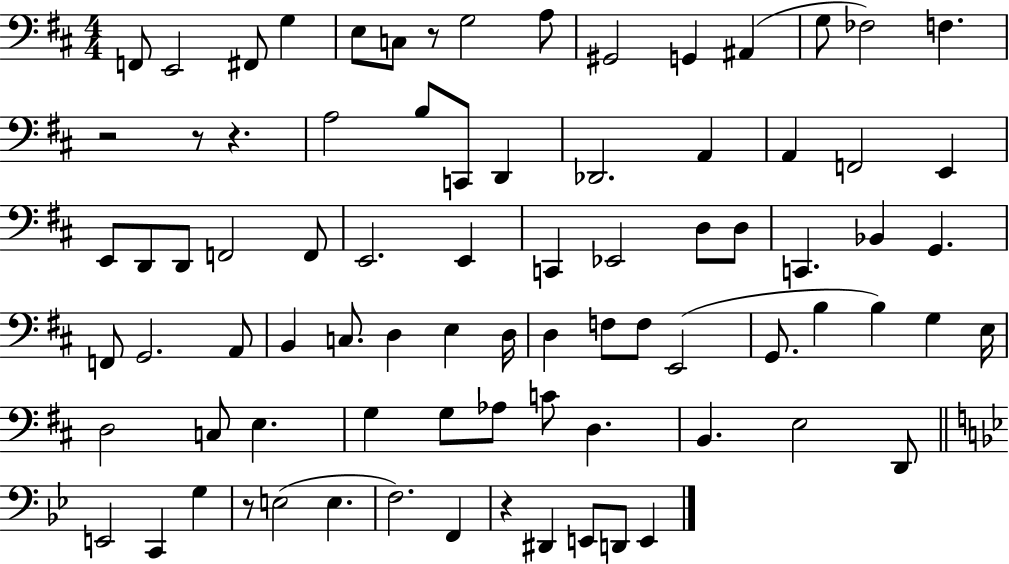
X:1
T:
M:4/4
L:1/8
K:D clef=bass
=F,, E,,4 ^F,, G,2 | E, =C, z G,4 A, | ^G,,4 =G,,2 (^A,,2 | G, _F,4) =F,3 |
z4 z z3 | A,4 B, =C,, D,,2 | _D,,6 A,,2 | A,,2 =F,,4 E,,2 |
E,, D,, D,, =F,,4 =F,, | E,,6 E,,2 | =C,,2 _E,,4 D, D, | =C,,3 _B,,2 G,,3 |
=F,, G,,6 A,, | B,,2 =C,3/2 D,2 E,2 D,/2 | D,2 =F, =F, (E,,4 | G,,3/2 B,2 B,2) G,2 E,/2 |
D,4 =C, E,3 | G,2 G, _A, =C D,3 | B,,3 E,4 D,, ||
K:Bb clef=bass
=E,,4 C,,2 G,2 | z (=E,4 =E,3 | F,6) F,,2 | z2 ^D,,2 =E,, =D,, =E,,2 |]